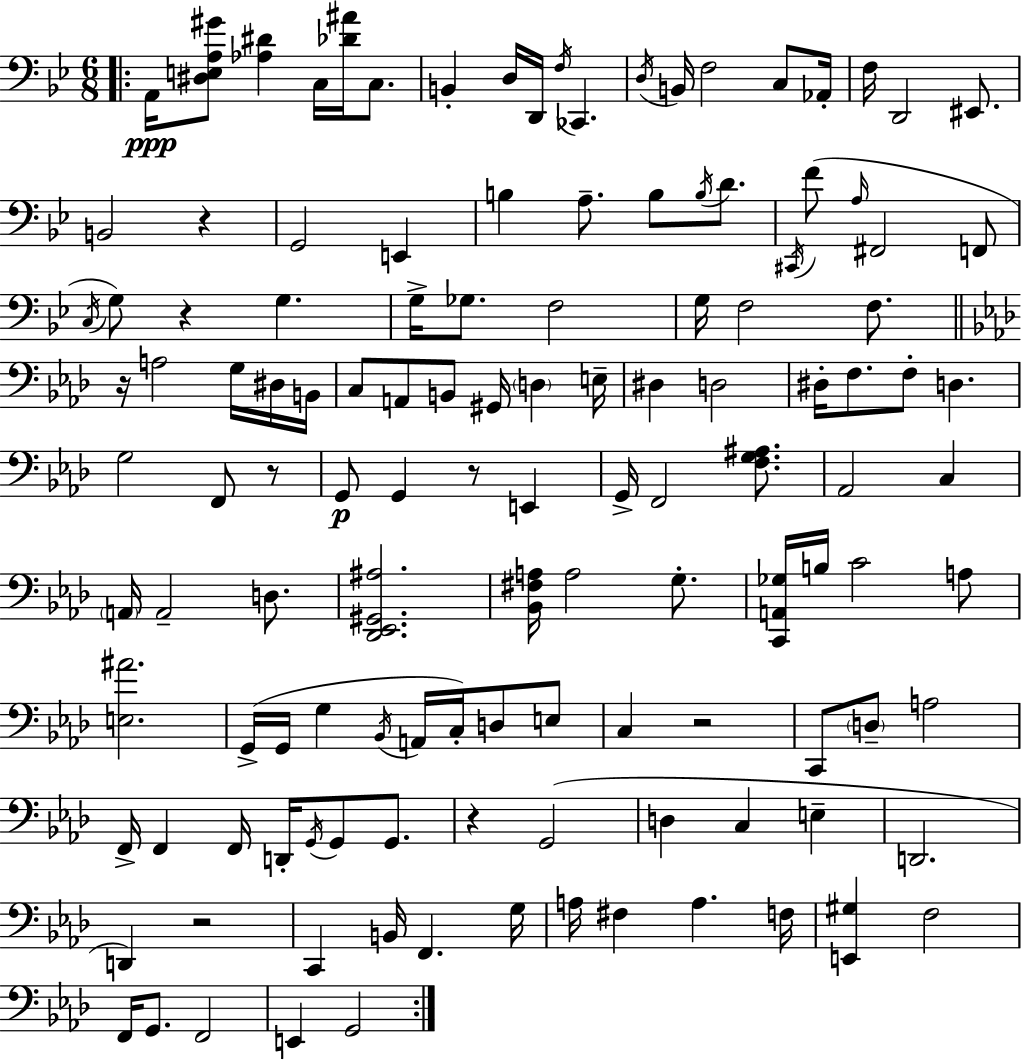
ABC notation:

X:1
T:
M:6/8
L:1/8
K:Gm clef=bass
|: !ppp!A,,/2 [^D,=E,A,^G] [_A,^D]2 C,/2 [_D^A]/2 C,3/2 | .=B,,2 D,/2 D,,/2 {/F,/2} _C,,3 | {/D,/2} =B,,/2 F,4 C, ._A,,/2 | F,/2 D,,4 ^E,,3/2 |
=B,,4 z2 | G,,4 =E,,2 | =B,2 !tenuto!A,3/2 =B, {/=B,/2} D3/2 | {/^C,,/2} (F {A,/2} ^F,,4 =F,, |
{/C,/2} G,) z2 G,3 | !accent!G,/2 _G,3/2 F,4 | G,/2 F,4 F,3/2 ||
K:Ab clef=bass
z/2 =A,4 G,/2 ^D,/2 =B,,/2 | C, =A,, =B,, ^G,,/2 =D,2 !tenuto!=E,/2 | ^D,2 =D,4 | .^D,/2 F,3/2 .F, =D,3 |
G,4 F,, z | !p!G,, G,,2 z =E,,2 | !accent!G,,/2 F,,4 [F,G,^A,]3/2 | A,,4 C,2 |
=A,,/2 !tenuto!=A,,4 =D,3/2 | [D,,E,,^G,,^A,]6 | [B,,^F,=A,]/2 =A,4 .G,3/2 | [C,,=A,,_G,]/2 =B,/2 C4 =A, |
[=E,^A]6 | (!accent!G,,/2 G,,/2 G,2 {/B,,/2} =A,,/2 .C,/2) =D, =E, | C,2 z4 | C,, !tenuto!=D, =A,4 |
!accent!F,,/2 F,,2 F,,/2 .=D,,/2 {/G,,/2} G,, G,,3/2 | z2 (G,,4 | =D,2 C,2 !tenuto!=E,2 | =D,,6 |
=D,,2) z4 | C,,2 =B,,/2 F,,3 G,/2 | =A,/2 ^F,2 =A,3 =F,/2 | [=E,,^G,]2 F,4 |
F,,/2 G,,3/2 F,,4 | =E,,2 G,,4 :|